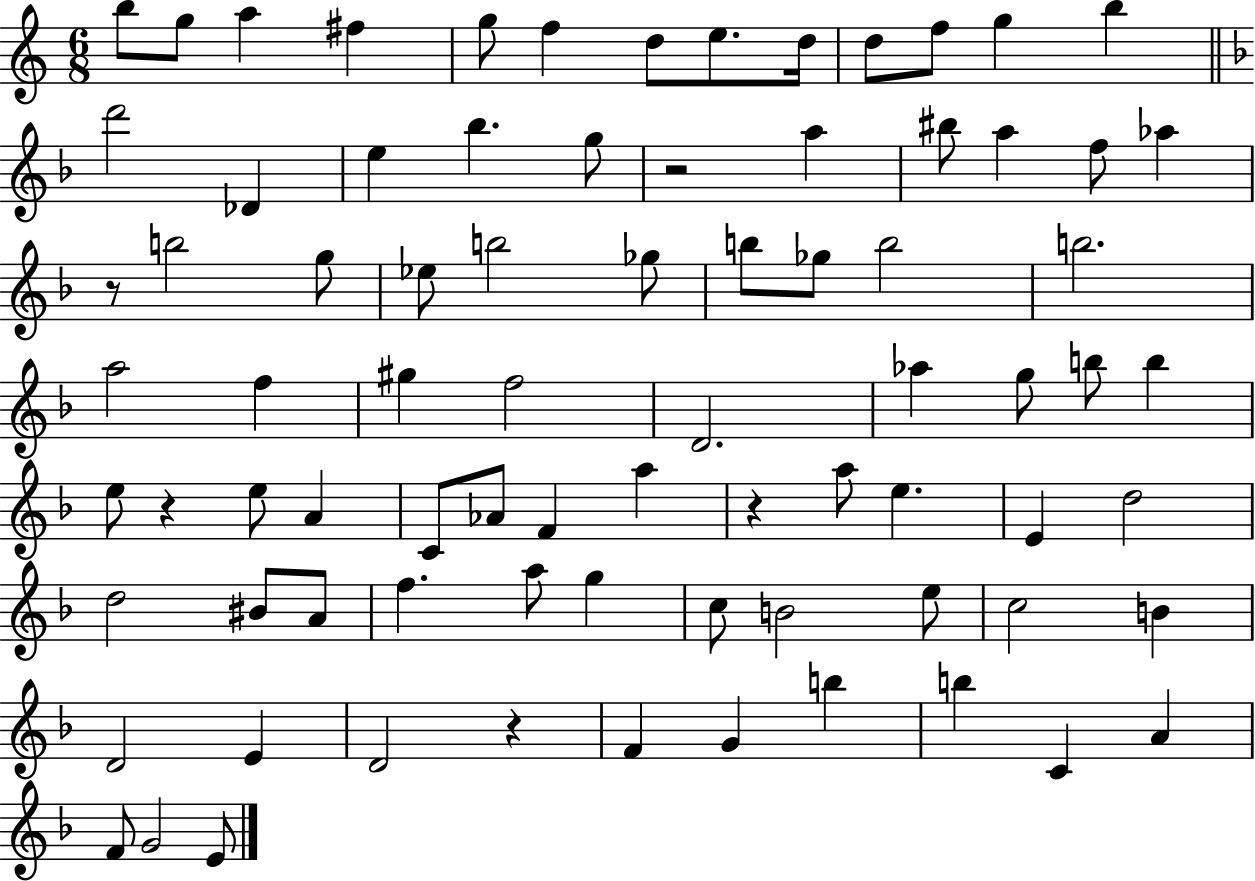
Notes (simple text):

B5/e G5/e A5/q F#5/q G5/e F5/q D5/e E5/e. D5/s D5/e F5/e G5/q B5/q D6/h Db4/q E5/q Bb5/q. G5/e R/h A5/q B#5/e A5/q F5/e Ab5/q R/e B5/h G5/e Eb5/e B5/h Gb5/e B5/e Gb5/e B5/h B5/h. A5/h F5/q G#5/q F5/h D4/h. Ab5/q G5/e B5/e B5/q E5/e R/q E5/e A4/q C4/e Ab4/e F4/q A5/q R/q A5/e E5/q. E4/q D5/h D5/h B#4/e A4/e F5/q. A5/e G5/q C5/e B4/h E5/e C5/h B4/q D4/h E4/q D4/h R/q F4/q G4/q B5/q B5/q C4/q A4/q F4/e G4/h E4/e